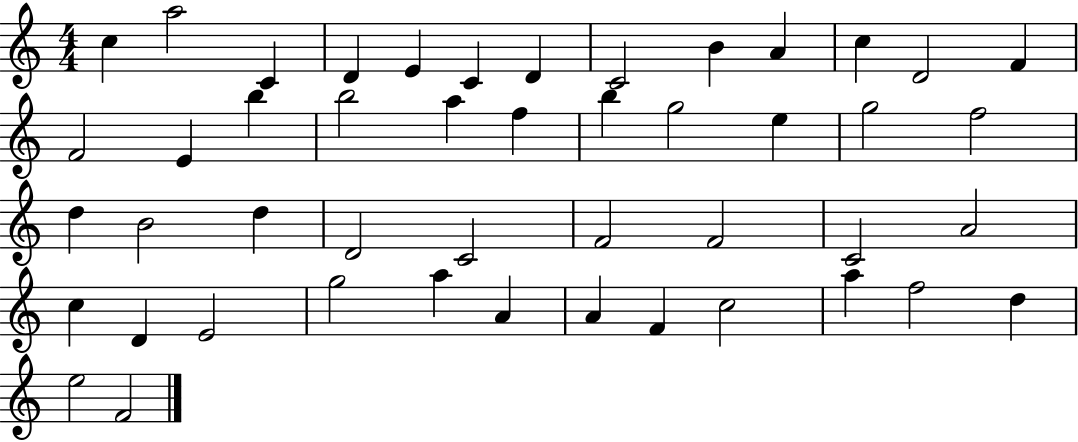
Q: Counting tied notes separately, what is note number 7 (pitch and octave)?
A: D4